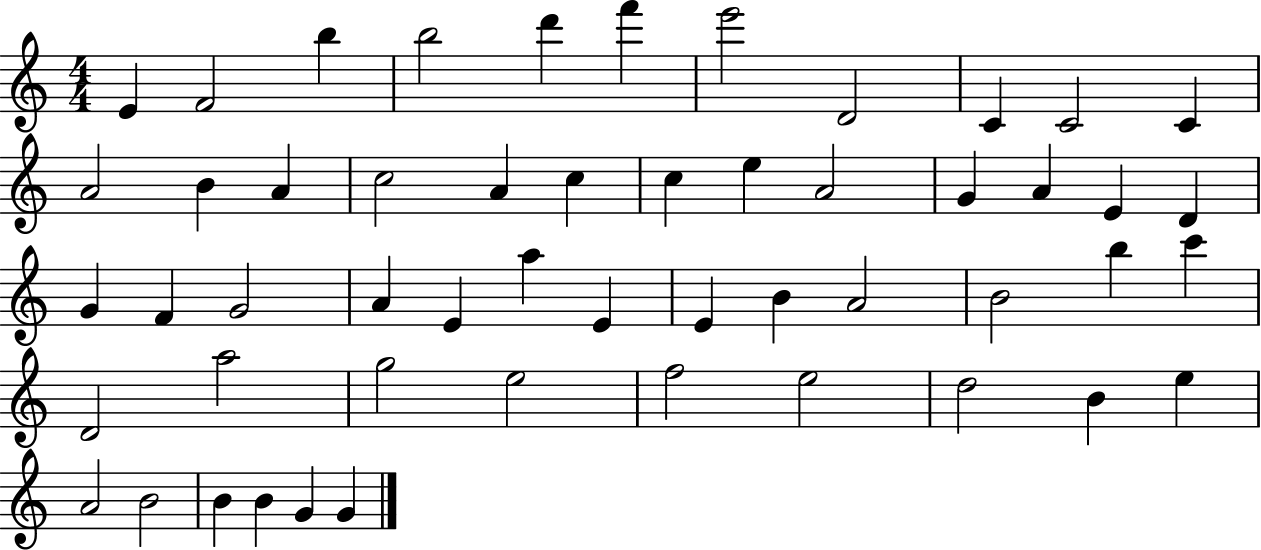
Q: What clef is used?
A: treble